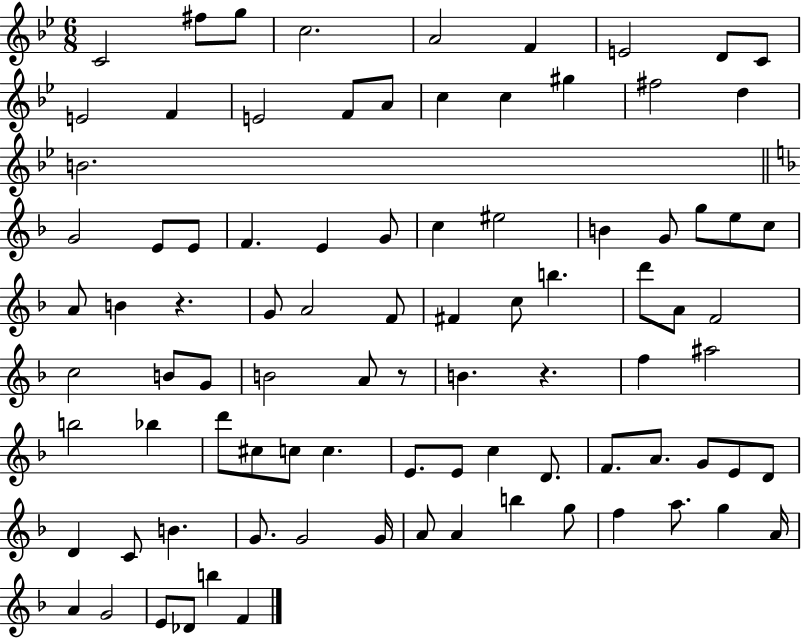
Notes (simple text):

C4/h F#5/e G5/e C5/h. A4/h F4/q E4/h D4/e C4/e E4/h F4/q E4/h F4/e A4/e C5/q C5/q G#5/q F#5/h D5/q B4/h. G4/h E4/e E4/e F4/q. E4/q G4/e C5/q E#5/h B4/q G4/e G5/e E5/e C5/e A4/e B4/q R/q. G4/e A4/h F4/e F#4/q C5/e B5/q. D6/e A4/e F4/h C5/h B4/e G4/e B4/h A4/e R/e B4/q. R/q. F5/q A#5/h B5/h Bb5/q D6/e C#5/e C5/e C5/q. E4/e. E4/e C5/q D4/e. F4/e. A4/e. G4/e E4/e D4/e D4/q C4/e B4/q. G4/e. G4/h G4/s A4/e A4/q B5/q G5/e F5/q A5/e. G5/q A4/s A4/q G4/h E4/e Db4/e B5/q F4/q